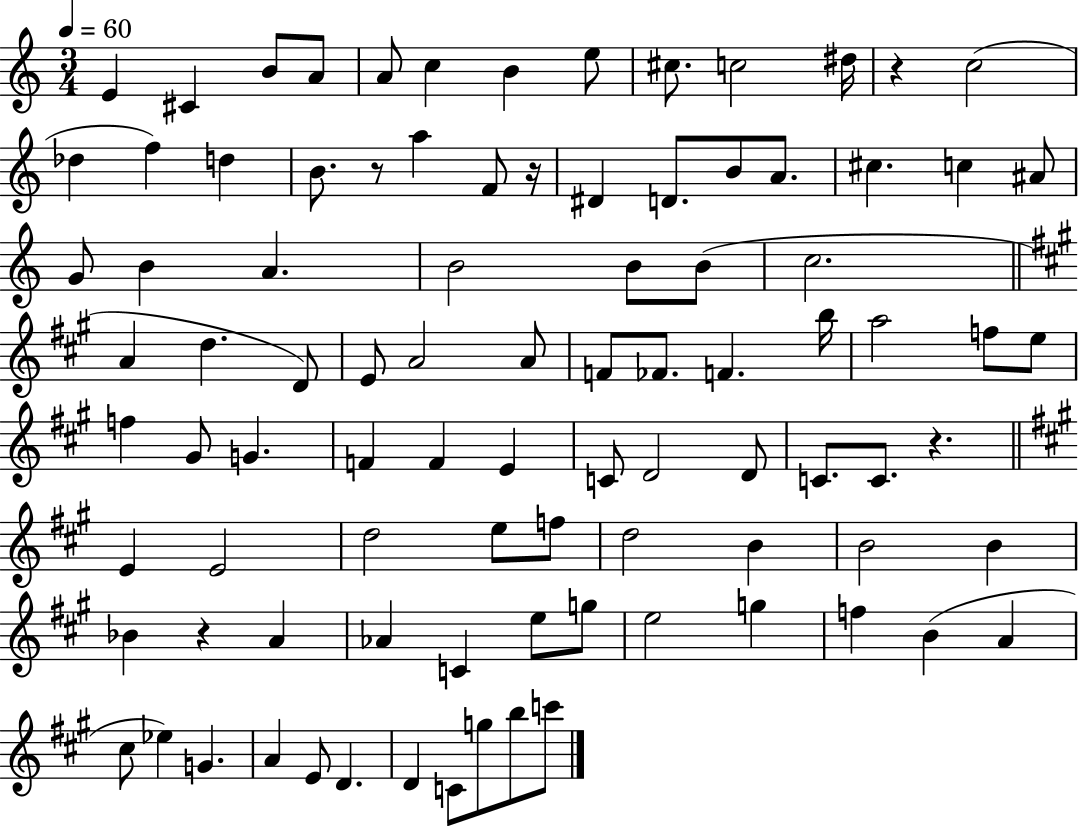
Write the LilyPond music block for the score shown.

{
  \clef treble
  \numericTimeSignature
  \time 3/4
  \key c \major
  \tempo 4 = 60
  e'4 cis'4 b'8 a'8 | a'8 c''4 b'4 e''8 | cis''8. c''2 dis''16 | r4 c''2( | \break des''4 f''4) d''4 | b'8. r8 a''4 f'8 r16 | dis'4 d'8. b'8 a'8. | cis''4. c''4 ais'8 | \break g'8 b'4 a'4. | b'2 b'8 b'8( | c''2. | \bar "||" \break \key a \major a'4 d''4. d'8) | e'8 a'2 a'8 | f'8 fes'8. f'4. b''16 | a''2 f''8 e''8 | \break f''4 gis'8 g'4. | f'4 f'4 e'4 | c'8 d'2 d'8 | c'8. c'8. r4. | \break \bar "||" \break \key a \major e'4 e'2 | d''2 e''8 f''8 | d''2 b'4 | b'2 b'4 | \break bes'4 r4 a'4 | aes'4 c'4 e''8 g''8 | e''2 g''4 | f''4 b'4( a'4 | \break cis''8 ees''4) g'4. | a'4 e'8 d'4. | d'4 c'8 g''8 b''8 c'''8 | \bar "|."
}